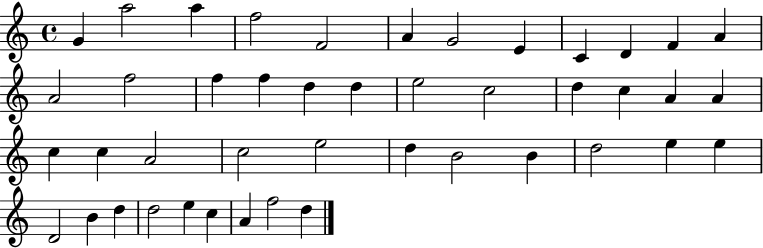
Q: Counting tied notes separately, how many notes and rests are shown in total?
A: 44